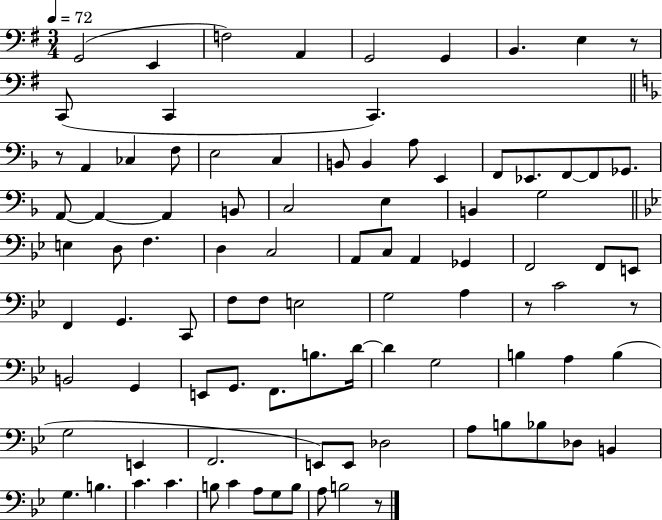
G2/h E2/q F3/h A2/q G2/h G2/q B2/q. E3/q R/e C2/e C2/q C2/q. R/e A2/q Cb3/q F3/e E3/h C3/q B2/e B2/q A3/e E2/q F2/e Eb2/e. F2/e F2/e Gb2/e. A2/e A2/q A2/q B2/e C3/h E3/q B2/q G3/h E3/q D3/e F3/q. D3/q C3/h A2/e C3/e A2/q Gb2/q F2/h F2/e E2/e F2/q G2/q. C2/e F3/e F3/e E3/h G3/h A3/q R/e C4/h R/e B2/h G2/q E2/e G2/e. F2/e. B3/e. D4/s D4/q G3/h B3/q A3/q B3/q G3/h E2/q F2/h. E2/e E2/e Db3/h A3/e B3/e Bb3/e Db3/e B2/q G3/q. B3/q. C4/q. C4/q. B3/e C4/q A3/e G3/e B3/e A3/e B3/h R/e